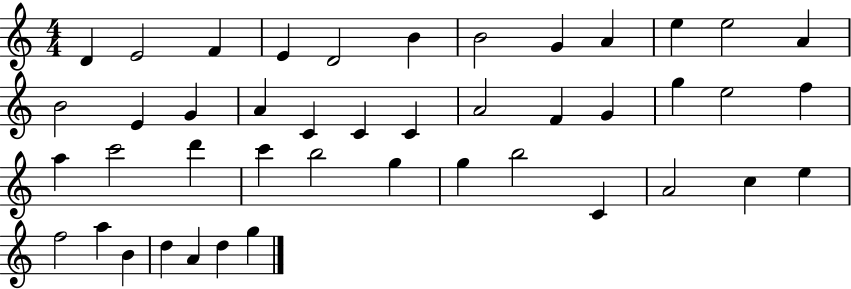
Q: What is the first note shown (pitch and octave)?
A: D4